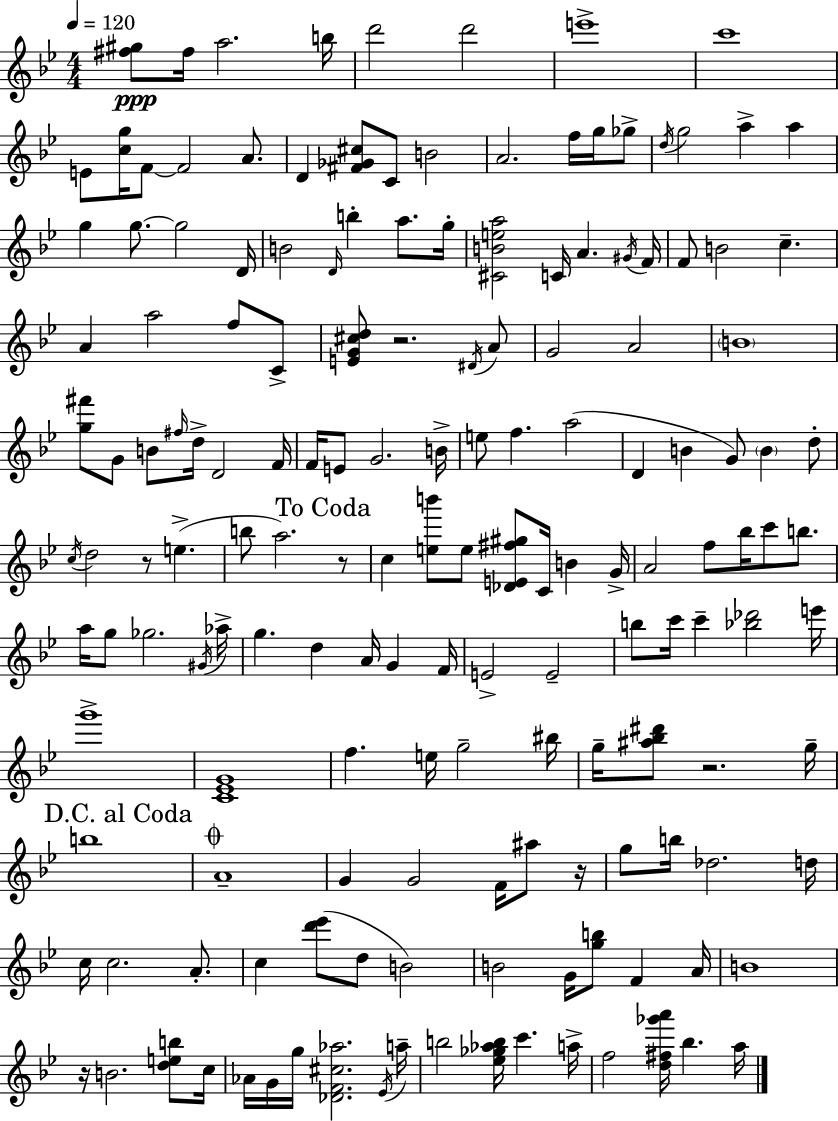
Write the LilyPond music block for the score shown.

{
  \clef treble
  \numericTimeSignature
  \time 4/4
  \key bes \major
  \tempo 4 = 120
  <fis'' gis''>8\ppp fis''16 a''2. b''16 | d'''2 d'''2 | e'''1-> | c'''1 | \break e'8 <c'' g''>16 f'8~ f'2 a'8. | d'4 <fis' ges' cis''>8 c'8 b'2 | a'2. f''16 g''16 ges''8-> | \acciaccatura { d''16 } g''2 a''4-> a''4 | \break g''4 g''8.~ g''2 d'16 | b'2 \grace { d'16 } b''4-. a''8. g''16-. | <cis' b' e'' a''>2 c'16 a'4. \acciaccatura { gis'16 } f'16 | f'8 b'2 c''4.-- | \break a'4 a''2 f''8 c'8-> | <e' g' cis'' d''>8 r2. \acciaccatura { dis'16 } a'8 | g'2 a'2 | \parenthesize b'1 | \break <g'' fis'''>8 g'8 b'8 \grace { fis''16 } d''16-> d'2 f'16 | f'16 e'8 g'2. b'16-> | e''8 f''4. a''2( | d'4 b'4 g'8) \parenthesize b'4 d''8-. | \break \acciaccatura { c''16 } d''2 r8 e''4.->( | b''8 a''2.) r8 | \once \override Score.RehearsalMark.break-visibility = #begin-of-line-invisible \once \override Score.RehearsalMark.self-alignment-X = #RIGHT \mark "To Coda" c''4 <e'' b'''>8 e''8 <des' e' fis'' gis''>8 c'16 b'4 g'16-> | a'2 f''8 bes''16 c'''8 b''8. | \break a''16 g''8 ges''2. \acciaccatura { gis'16 } aes''16-> | g''4. d''4 a'16 g'4 f'16 | e'2-> e'2-- | b''8 c'''16 c'''4-- <bes'' des'''>2 e'''16 | \break g'''1-> | <c' ees' g'>1 | f''4. e''16 g''2-- bis''16 | g''16-- <ais'' bes'' dis'''>8 r2. g''16-- | \break b''1 | \once \override Score.RehearsalMark.break-visibility = #begin-of-line-invisible \once \override Score.RehearsalMark.self-alignment-X = #RIGHT \mark "D.C. al Coda" <>^\markup { \musicglyph "scripts.coda" } a'1-- | g'4 g'2 f'16 ais''8 r16 | g''8 b''16 des''2. d''16 | \break c''16 c''2. a'8.-. | c''4 <d''' ees'''>8( d''8 b'2) | b'2 g'16 <g'' b''>8 f'4 a'16 | b'1 | \break r16 b'2. <d'' e'' b''>8 c''16 | aes'16 g'16 g''16 <des' f' cis'' aes''>2. \acciaccatura { ees'16 } a''16-- | b''2 <ees'' ges'' aes'' b''>16 c'''4. a''16-> | f''2 <d'' fis'' ges''' a'''>16 bes''4. a''16 | \break \bar "|."
}